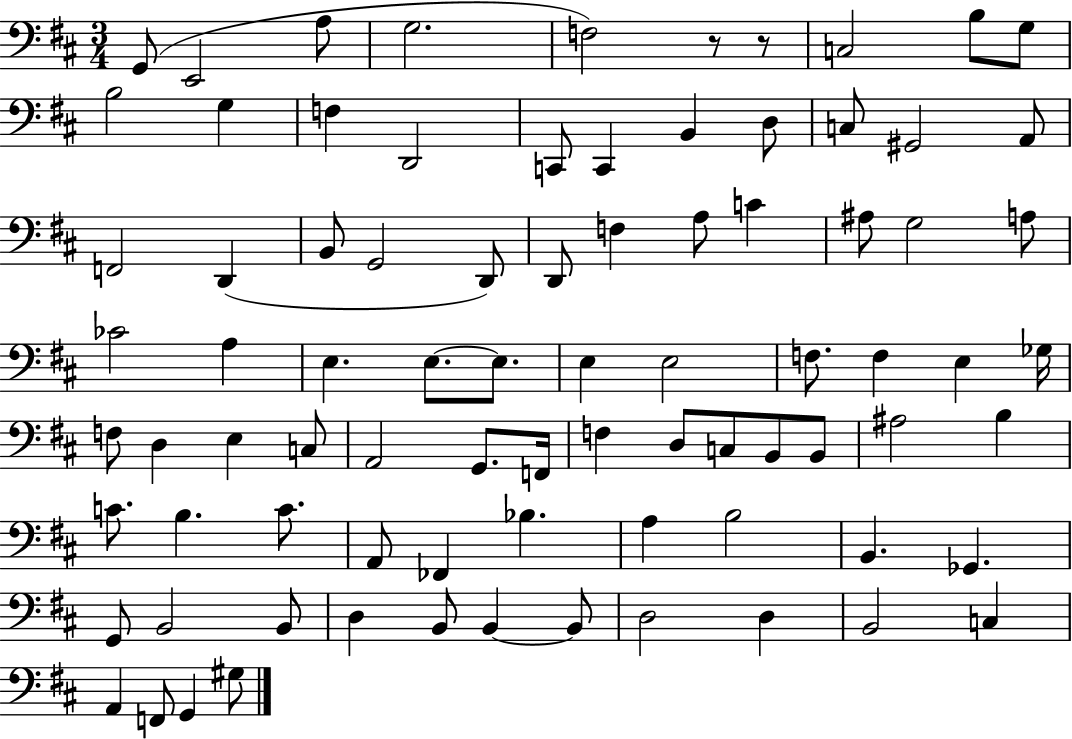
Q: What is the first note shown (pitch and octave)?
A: G2